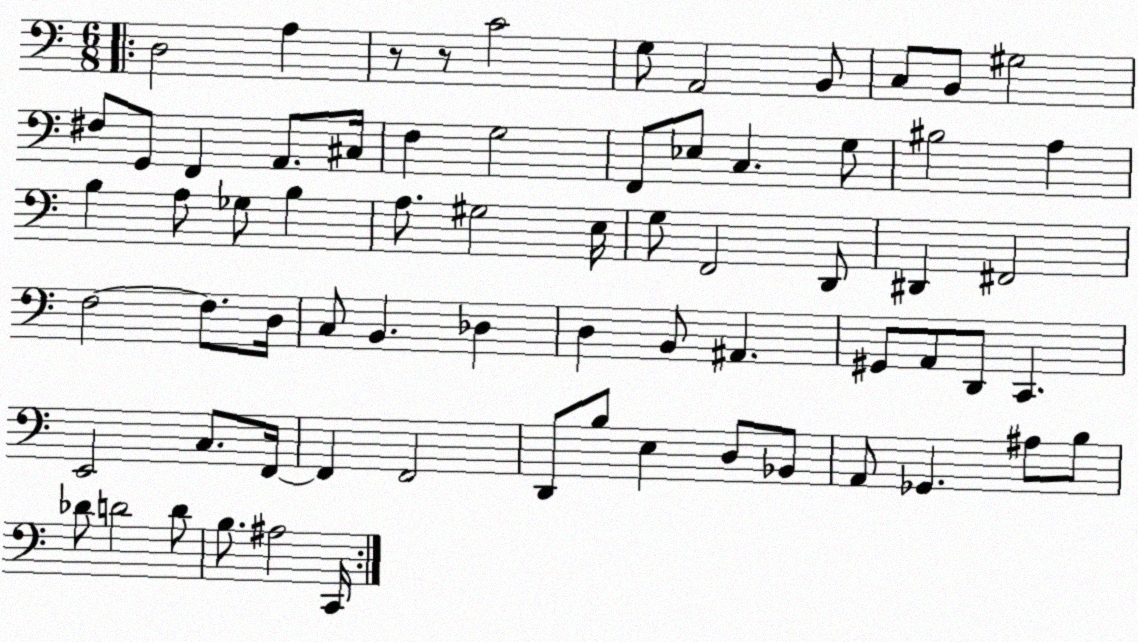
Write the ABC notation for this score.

X:1
T:
M:6/8
L:1/8
K:C clef=bass
|: D,4 A,2 | z z C4 | G, A,,4 B,, | C, B,, ^G,4 |
^F, G,, =F,,2 A,,3/2 ^C,/2 | F,2 G,4 | F,, _E, C,3 G, | ^B,4 A,2 |
B,2 A, _G, B,2 | A,3/2 ^G,4 E,/2 | G, F,,4 D,, | ^D,,2 ^F,,4 |
F,4- F,3/2 D,/2 | C, B,,3 _D,2 | D,2 B,, ^A,,3 | ^G,, A,, D,, C,,3 |
E,,4 C,3/2 F,,/2- | F,,2 F,,4 | D,, B, E,2 D, _B,, | A,, _G,,3 ^A, B, |
_D =D4 =D | B,3/2 ^A,4 C,,/2 :|